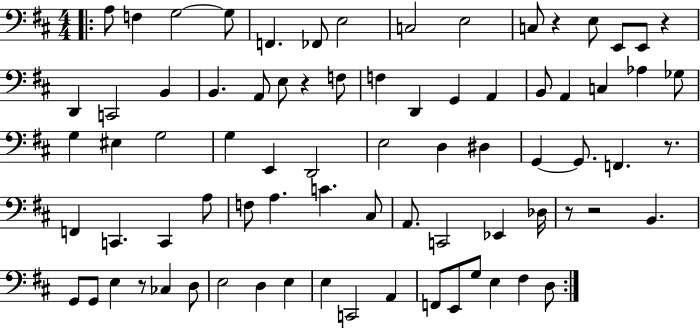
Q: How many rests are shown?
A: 7